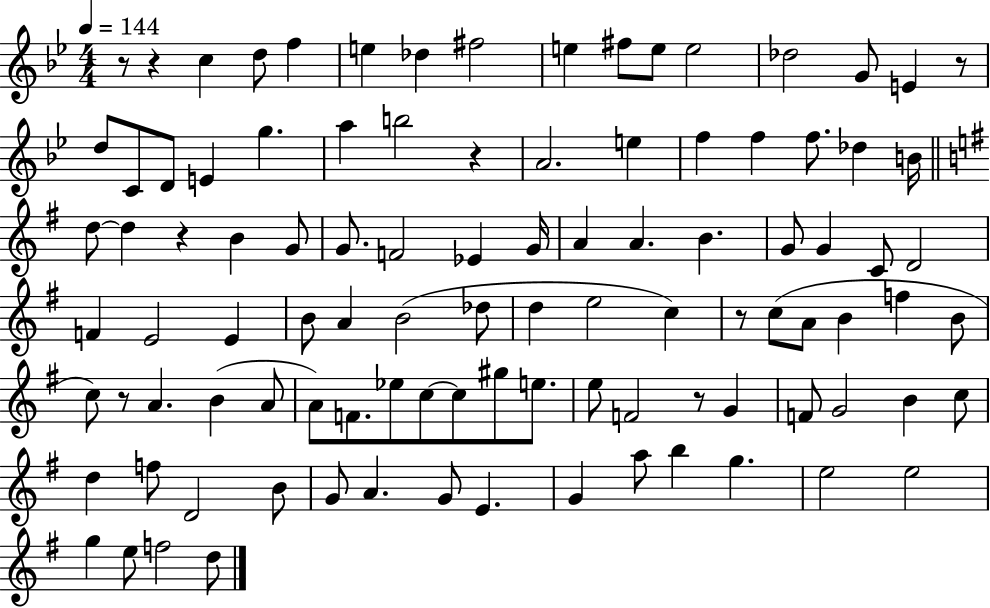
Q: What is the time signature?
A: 4/4